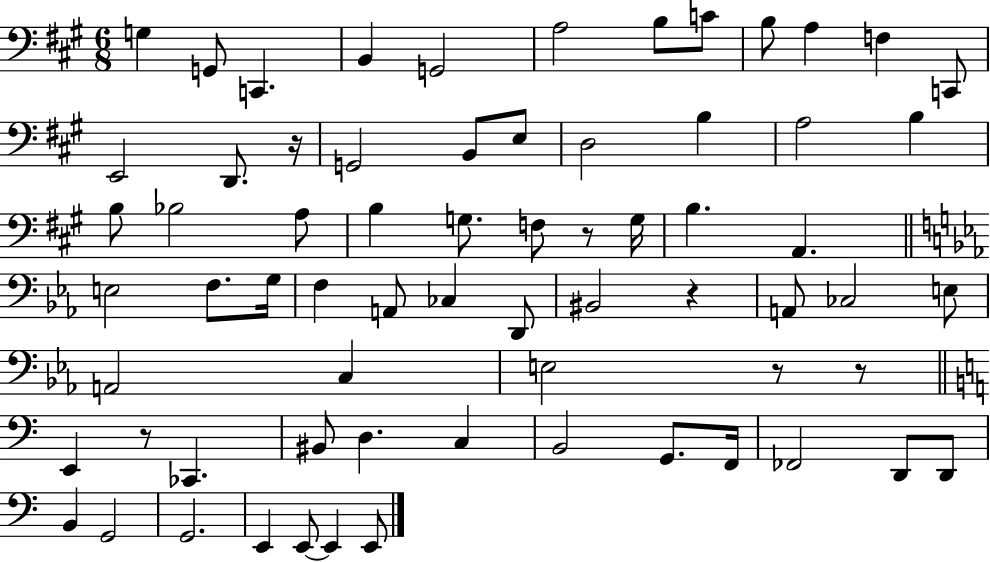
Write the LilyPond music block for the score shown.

{
  \clef bass
  \numericTimeSignature
  \time 6/8
  \key a \major
  g4 g,8 c,4. | b,4 g,2 | a2 b8 c'8 | b8 a4 f4 c,8 | \break e,2 d,8. r16 | g,2 b,8 e8 | d2 b4 | a2 b4 | \break b8 bes2 a8 | b4 g8. f8 r8 g16 | b4. a,4. | \bar "||" \break \key ees \major e2 f8. g16 | f4 a,8 ces4 d,8 | bis,2 r4 | a,8 ces2 e8 | \break a,2 c4 | e2 r8 r8 | \bar "||" \break \key a \minor e,4 r8 ces,4. | bis,8 d4. c4 | b,2 g,8. f,16 | fes,2 d,8 d,8 | \break b,4 g,2 | g,2. | e,4 e,8~ e,4 e,8 | \bar "|."
}